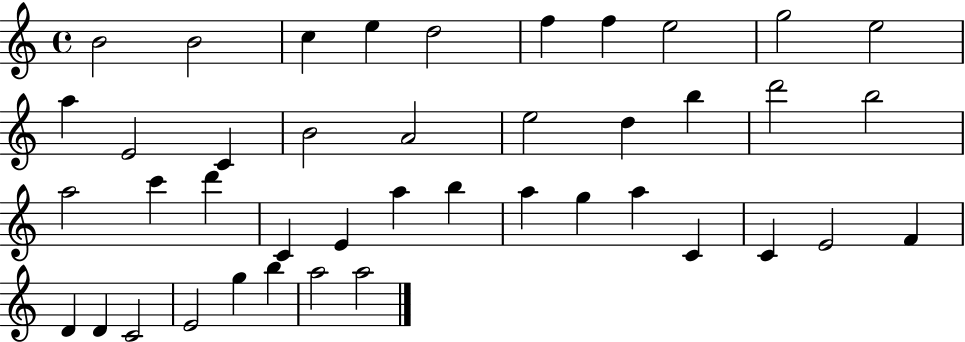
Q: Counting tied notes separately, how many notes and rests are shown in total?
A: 42